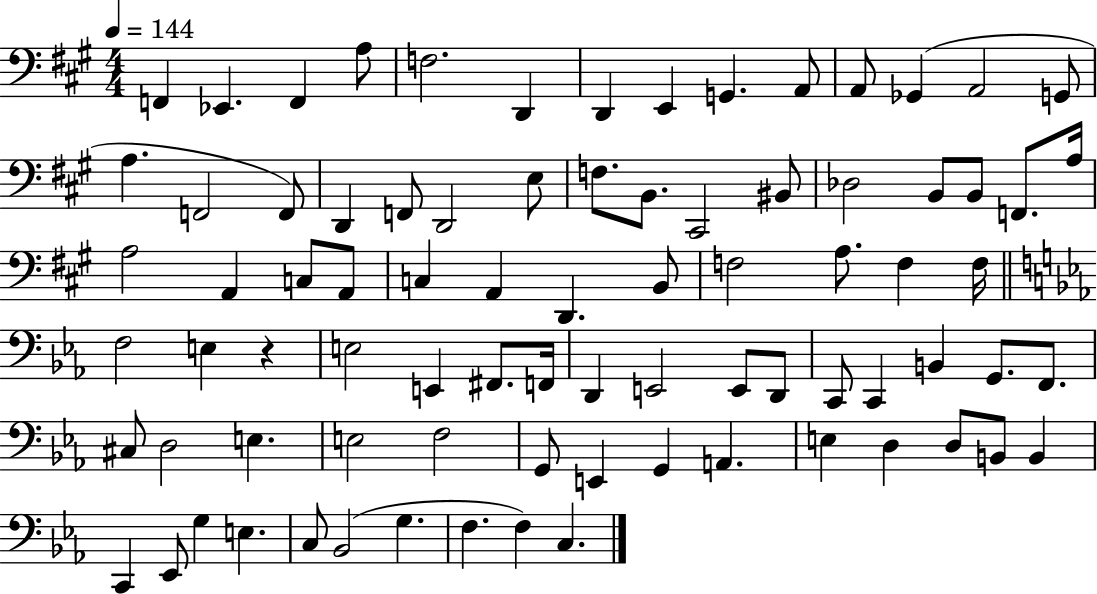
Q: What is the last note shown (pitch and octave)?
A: C3